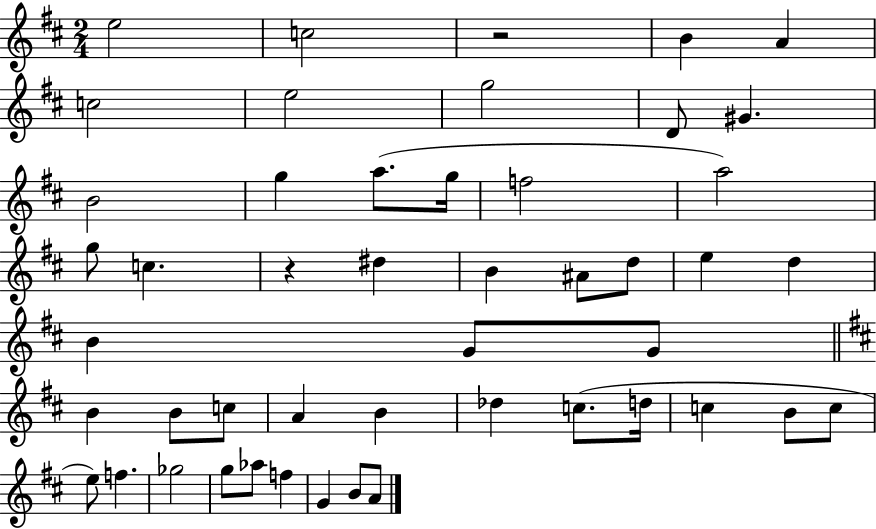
X:1
T:
M:2/4
L:1/8
K:D
e4 | =c4 | z4 | B2 A2 |
=c4 | e4 | g4 | D ^G3 |
B4 | g2 (a3/2 g/2 | =f4 | a4) |
g =c3 | z2 ^d2 | B2 ^A d | e2 d2 |
B2 G G ||
K:Bm
B2 B =c | A2 B2 | _d2 (=c3/2 =d/2 | =c2 B =c |
e) =f3 | _g4 | g _a =f2 | G2 B A |]